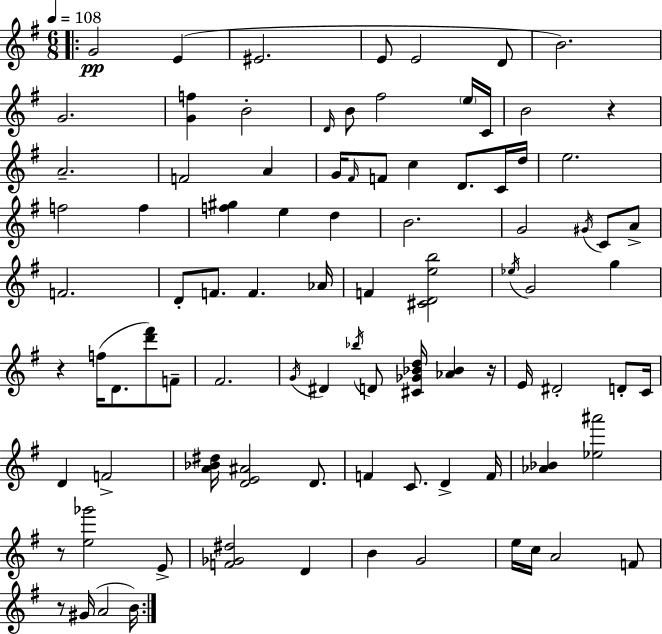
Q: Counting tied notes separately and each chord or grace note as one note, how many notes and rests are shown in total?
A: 91